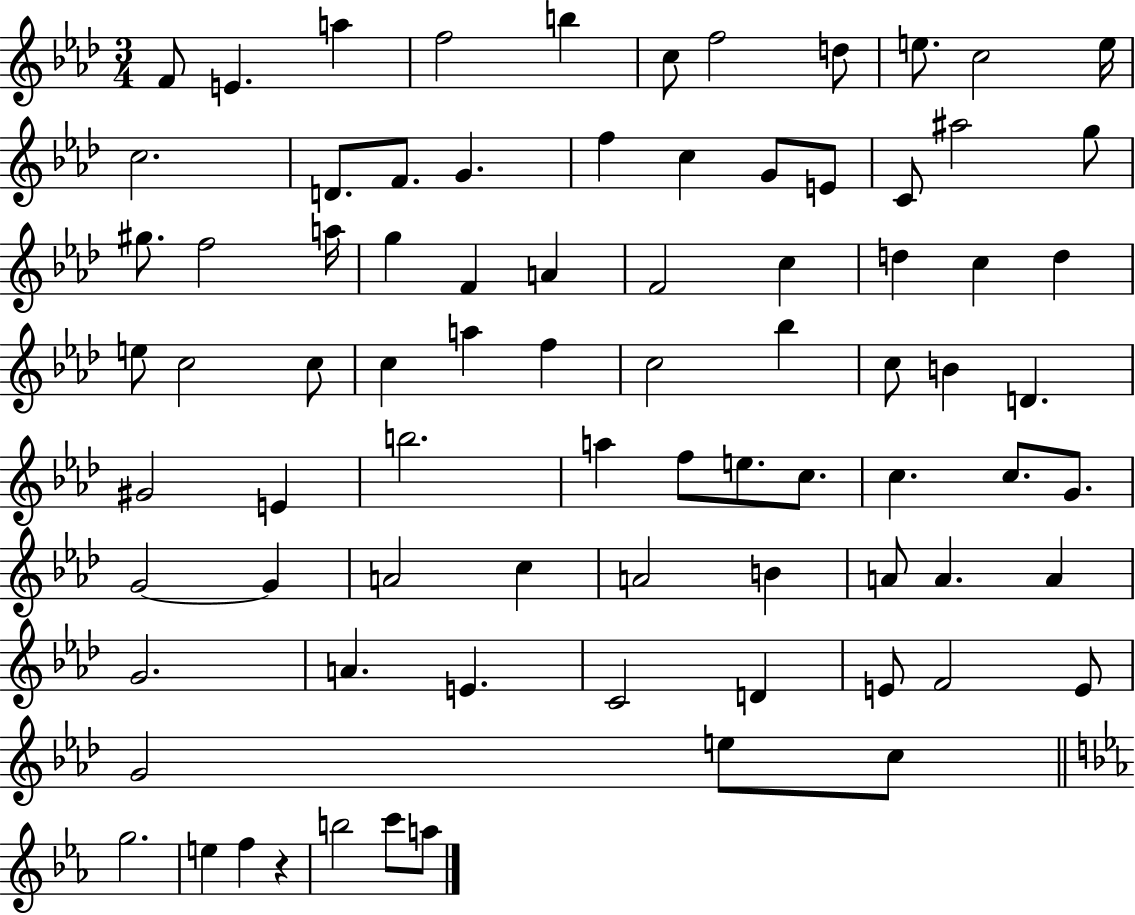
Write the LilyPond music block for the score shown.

{
  \clef treble
  \numericTimeSignature
  \time 3/4
  \key aes \major
  f'8 e'4. a''4 | f''2 b''4 | c''8 f''2 d''8 | e''8. c''2 e''16 | \break c''2. | d'8. f'8. g'4. | f''4 c''4 g'8 e'8 | c'8 ais''2 g''8 | \break gis''8. f''2 a''16 | g''4 f'4 a'4 | f'2 c''4 | d''4 c''4 d''4 | \break e''8 c''2 c''8 | c''4 a''4 f''4 | c''2 bes''4 | c''8 b'4 d'4. | \break gis'2 e'4 | b''2. | a''4 f''8 e''8. c''8. | c''4. c''8. g'8. | \break g'2~ g'4 | a'2 c''4 | a'2 b'4 | a'8 a'4. a'4 | \break g'2. | a'4. e'4. | c'2 d'4 | e'8 f'2 e'8 | \break g'2 e''8 c''8 | \bar "||" \break \key ees \major g''2. | e''4 f''4 r4 | b''2 c'''8 a''8 | \bar "|."
}